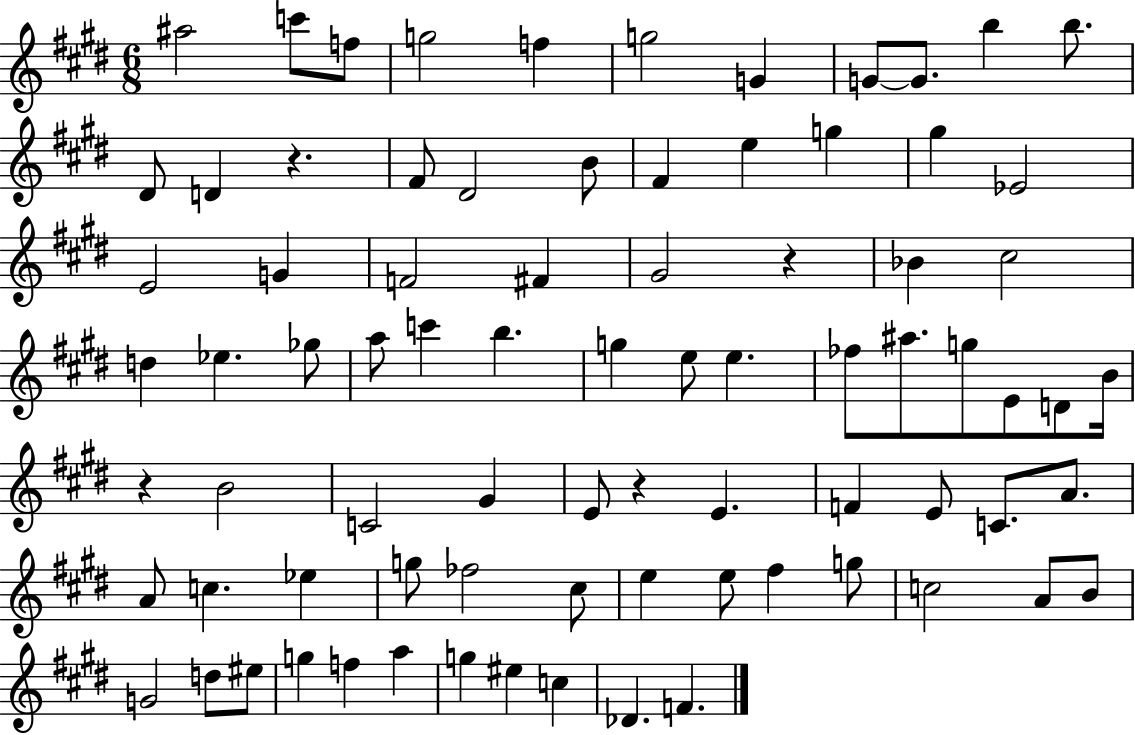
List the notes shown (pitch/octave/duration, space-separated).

A#5/h C6/e F5/e G5/h F5/q G5/h G4/q G4/e G4/e. B5/q B5/e. D#4/e D4/q R/q. F#4/e D#4/h B4/e F#4/q E5/q G5/q G#5/q Eb4/h E4/h G4/q F4/h F#4/q G#4/h R/q Bb4/q C#5/h D5/q Eb5/q. Gb5/e A5/e C6/q B5/q. G5/q E5/e E5/q. Fb5/e A#5/e. G5/e E4/e D4/e B4/s R/q B4/h C4/h G#4/q E4/e R/q E4/q. F4/q E4/e C4/e. A4/e. A4/e C5/q. Eb5/q G5/e Fb5/h C#5/e E5/q E5/e F#5/q G5/e C5/h A4/e B4/e G4/h D5/e E#5/e G5/q F5/q A5/q G5/q E#5/q C5/q Db4/q. F4/q.